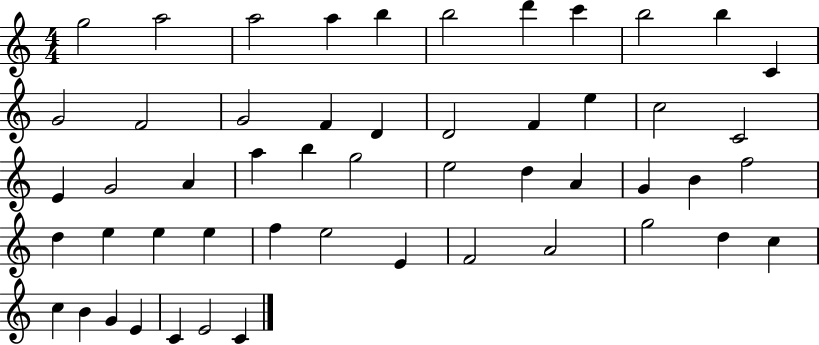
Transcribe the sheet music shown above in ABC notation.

X:1
T:
M:4/4
L:1/8
K:C
g4 a4 | a4 a2 b2 | b4 d'2 c'2 | b4 b2 C2 |
G4 F4 | G4 F2 D2 | D4 F2 e2 | c4 C4 |
E2 G4 A2 | a2 b2 g4 | e4 d2 A2 | G2 B2 f4 |
d2 e2 e2 e2 | f2 e4 E2 | F4 A4 | g4 d2 c2 |
c2 B2 G2 E2 | C2 E4 C2 |]